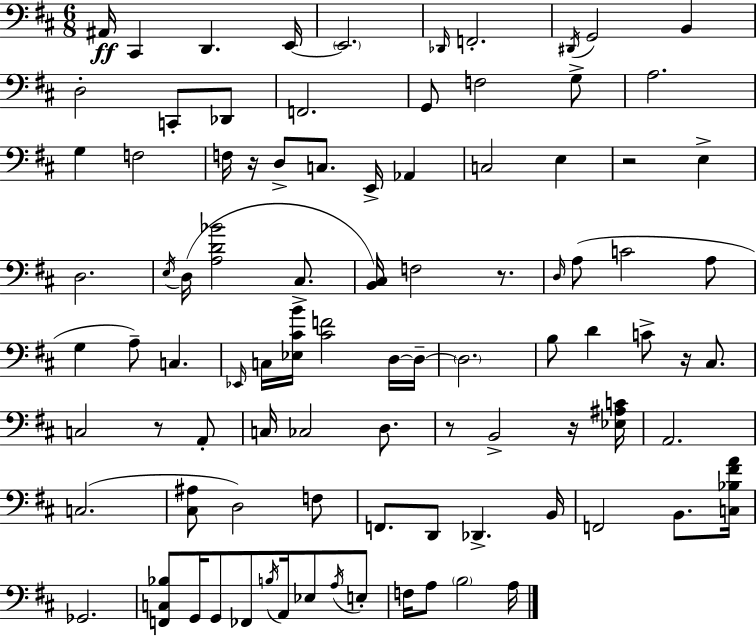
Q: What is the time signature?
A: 6/8